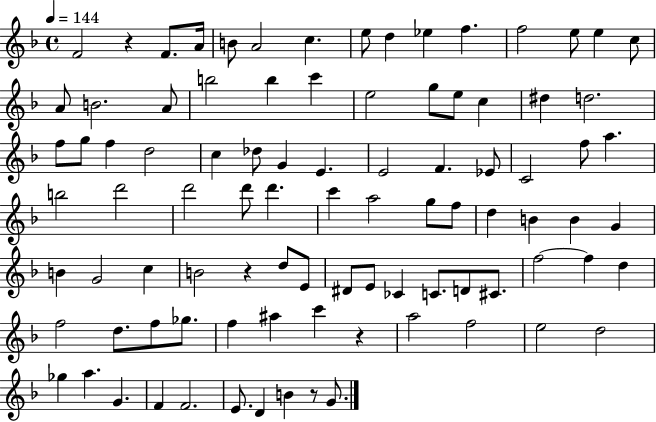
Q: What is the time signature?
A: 4/4